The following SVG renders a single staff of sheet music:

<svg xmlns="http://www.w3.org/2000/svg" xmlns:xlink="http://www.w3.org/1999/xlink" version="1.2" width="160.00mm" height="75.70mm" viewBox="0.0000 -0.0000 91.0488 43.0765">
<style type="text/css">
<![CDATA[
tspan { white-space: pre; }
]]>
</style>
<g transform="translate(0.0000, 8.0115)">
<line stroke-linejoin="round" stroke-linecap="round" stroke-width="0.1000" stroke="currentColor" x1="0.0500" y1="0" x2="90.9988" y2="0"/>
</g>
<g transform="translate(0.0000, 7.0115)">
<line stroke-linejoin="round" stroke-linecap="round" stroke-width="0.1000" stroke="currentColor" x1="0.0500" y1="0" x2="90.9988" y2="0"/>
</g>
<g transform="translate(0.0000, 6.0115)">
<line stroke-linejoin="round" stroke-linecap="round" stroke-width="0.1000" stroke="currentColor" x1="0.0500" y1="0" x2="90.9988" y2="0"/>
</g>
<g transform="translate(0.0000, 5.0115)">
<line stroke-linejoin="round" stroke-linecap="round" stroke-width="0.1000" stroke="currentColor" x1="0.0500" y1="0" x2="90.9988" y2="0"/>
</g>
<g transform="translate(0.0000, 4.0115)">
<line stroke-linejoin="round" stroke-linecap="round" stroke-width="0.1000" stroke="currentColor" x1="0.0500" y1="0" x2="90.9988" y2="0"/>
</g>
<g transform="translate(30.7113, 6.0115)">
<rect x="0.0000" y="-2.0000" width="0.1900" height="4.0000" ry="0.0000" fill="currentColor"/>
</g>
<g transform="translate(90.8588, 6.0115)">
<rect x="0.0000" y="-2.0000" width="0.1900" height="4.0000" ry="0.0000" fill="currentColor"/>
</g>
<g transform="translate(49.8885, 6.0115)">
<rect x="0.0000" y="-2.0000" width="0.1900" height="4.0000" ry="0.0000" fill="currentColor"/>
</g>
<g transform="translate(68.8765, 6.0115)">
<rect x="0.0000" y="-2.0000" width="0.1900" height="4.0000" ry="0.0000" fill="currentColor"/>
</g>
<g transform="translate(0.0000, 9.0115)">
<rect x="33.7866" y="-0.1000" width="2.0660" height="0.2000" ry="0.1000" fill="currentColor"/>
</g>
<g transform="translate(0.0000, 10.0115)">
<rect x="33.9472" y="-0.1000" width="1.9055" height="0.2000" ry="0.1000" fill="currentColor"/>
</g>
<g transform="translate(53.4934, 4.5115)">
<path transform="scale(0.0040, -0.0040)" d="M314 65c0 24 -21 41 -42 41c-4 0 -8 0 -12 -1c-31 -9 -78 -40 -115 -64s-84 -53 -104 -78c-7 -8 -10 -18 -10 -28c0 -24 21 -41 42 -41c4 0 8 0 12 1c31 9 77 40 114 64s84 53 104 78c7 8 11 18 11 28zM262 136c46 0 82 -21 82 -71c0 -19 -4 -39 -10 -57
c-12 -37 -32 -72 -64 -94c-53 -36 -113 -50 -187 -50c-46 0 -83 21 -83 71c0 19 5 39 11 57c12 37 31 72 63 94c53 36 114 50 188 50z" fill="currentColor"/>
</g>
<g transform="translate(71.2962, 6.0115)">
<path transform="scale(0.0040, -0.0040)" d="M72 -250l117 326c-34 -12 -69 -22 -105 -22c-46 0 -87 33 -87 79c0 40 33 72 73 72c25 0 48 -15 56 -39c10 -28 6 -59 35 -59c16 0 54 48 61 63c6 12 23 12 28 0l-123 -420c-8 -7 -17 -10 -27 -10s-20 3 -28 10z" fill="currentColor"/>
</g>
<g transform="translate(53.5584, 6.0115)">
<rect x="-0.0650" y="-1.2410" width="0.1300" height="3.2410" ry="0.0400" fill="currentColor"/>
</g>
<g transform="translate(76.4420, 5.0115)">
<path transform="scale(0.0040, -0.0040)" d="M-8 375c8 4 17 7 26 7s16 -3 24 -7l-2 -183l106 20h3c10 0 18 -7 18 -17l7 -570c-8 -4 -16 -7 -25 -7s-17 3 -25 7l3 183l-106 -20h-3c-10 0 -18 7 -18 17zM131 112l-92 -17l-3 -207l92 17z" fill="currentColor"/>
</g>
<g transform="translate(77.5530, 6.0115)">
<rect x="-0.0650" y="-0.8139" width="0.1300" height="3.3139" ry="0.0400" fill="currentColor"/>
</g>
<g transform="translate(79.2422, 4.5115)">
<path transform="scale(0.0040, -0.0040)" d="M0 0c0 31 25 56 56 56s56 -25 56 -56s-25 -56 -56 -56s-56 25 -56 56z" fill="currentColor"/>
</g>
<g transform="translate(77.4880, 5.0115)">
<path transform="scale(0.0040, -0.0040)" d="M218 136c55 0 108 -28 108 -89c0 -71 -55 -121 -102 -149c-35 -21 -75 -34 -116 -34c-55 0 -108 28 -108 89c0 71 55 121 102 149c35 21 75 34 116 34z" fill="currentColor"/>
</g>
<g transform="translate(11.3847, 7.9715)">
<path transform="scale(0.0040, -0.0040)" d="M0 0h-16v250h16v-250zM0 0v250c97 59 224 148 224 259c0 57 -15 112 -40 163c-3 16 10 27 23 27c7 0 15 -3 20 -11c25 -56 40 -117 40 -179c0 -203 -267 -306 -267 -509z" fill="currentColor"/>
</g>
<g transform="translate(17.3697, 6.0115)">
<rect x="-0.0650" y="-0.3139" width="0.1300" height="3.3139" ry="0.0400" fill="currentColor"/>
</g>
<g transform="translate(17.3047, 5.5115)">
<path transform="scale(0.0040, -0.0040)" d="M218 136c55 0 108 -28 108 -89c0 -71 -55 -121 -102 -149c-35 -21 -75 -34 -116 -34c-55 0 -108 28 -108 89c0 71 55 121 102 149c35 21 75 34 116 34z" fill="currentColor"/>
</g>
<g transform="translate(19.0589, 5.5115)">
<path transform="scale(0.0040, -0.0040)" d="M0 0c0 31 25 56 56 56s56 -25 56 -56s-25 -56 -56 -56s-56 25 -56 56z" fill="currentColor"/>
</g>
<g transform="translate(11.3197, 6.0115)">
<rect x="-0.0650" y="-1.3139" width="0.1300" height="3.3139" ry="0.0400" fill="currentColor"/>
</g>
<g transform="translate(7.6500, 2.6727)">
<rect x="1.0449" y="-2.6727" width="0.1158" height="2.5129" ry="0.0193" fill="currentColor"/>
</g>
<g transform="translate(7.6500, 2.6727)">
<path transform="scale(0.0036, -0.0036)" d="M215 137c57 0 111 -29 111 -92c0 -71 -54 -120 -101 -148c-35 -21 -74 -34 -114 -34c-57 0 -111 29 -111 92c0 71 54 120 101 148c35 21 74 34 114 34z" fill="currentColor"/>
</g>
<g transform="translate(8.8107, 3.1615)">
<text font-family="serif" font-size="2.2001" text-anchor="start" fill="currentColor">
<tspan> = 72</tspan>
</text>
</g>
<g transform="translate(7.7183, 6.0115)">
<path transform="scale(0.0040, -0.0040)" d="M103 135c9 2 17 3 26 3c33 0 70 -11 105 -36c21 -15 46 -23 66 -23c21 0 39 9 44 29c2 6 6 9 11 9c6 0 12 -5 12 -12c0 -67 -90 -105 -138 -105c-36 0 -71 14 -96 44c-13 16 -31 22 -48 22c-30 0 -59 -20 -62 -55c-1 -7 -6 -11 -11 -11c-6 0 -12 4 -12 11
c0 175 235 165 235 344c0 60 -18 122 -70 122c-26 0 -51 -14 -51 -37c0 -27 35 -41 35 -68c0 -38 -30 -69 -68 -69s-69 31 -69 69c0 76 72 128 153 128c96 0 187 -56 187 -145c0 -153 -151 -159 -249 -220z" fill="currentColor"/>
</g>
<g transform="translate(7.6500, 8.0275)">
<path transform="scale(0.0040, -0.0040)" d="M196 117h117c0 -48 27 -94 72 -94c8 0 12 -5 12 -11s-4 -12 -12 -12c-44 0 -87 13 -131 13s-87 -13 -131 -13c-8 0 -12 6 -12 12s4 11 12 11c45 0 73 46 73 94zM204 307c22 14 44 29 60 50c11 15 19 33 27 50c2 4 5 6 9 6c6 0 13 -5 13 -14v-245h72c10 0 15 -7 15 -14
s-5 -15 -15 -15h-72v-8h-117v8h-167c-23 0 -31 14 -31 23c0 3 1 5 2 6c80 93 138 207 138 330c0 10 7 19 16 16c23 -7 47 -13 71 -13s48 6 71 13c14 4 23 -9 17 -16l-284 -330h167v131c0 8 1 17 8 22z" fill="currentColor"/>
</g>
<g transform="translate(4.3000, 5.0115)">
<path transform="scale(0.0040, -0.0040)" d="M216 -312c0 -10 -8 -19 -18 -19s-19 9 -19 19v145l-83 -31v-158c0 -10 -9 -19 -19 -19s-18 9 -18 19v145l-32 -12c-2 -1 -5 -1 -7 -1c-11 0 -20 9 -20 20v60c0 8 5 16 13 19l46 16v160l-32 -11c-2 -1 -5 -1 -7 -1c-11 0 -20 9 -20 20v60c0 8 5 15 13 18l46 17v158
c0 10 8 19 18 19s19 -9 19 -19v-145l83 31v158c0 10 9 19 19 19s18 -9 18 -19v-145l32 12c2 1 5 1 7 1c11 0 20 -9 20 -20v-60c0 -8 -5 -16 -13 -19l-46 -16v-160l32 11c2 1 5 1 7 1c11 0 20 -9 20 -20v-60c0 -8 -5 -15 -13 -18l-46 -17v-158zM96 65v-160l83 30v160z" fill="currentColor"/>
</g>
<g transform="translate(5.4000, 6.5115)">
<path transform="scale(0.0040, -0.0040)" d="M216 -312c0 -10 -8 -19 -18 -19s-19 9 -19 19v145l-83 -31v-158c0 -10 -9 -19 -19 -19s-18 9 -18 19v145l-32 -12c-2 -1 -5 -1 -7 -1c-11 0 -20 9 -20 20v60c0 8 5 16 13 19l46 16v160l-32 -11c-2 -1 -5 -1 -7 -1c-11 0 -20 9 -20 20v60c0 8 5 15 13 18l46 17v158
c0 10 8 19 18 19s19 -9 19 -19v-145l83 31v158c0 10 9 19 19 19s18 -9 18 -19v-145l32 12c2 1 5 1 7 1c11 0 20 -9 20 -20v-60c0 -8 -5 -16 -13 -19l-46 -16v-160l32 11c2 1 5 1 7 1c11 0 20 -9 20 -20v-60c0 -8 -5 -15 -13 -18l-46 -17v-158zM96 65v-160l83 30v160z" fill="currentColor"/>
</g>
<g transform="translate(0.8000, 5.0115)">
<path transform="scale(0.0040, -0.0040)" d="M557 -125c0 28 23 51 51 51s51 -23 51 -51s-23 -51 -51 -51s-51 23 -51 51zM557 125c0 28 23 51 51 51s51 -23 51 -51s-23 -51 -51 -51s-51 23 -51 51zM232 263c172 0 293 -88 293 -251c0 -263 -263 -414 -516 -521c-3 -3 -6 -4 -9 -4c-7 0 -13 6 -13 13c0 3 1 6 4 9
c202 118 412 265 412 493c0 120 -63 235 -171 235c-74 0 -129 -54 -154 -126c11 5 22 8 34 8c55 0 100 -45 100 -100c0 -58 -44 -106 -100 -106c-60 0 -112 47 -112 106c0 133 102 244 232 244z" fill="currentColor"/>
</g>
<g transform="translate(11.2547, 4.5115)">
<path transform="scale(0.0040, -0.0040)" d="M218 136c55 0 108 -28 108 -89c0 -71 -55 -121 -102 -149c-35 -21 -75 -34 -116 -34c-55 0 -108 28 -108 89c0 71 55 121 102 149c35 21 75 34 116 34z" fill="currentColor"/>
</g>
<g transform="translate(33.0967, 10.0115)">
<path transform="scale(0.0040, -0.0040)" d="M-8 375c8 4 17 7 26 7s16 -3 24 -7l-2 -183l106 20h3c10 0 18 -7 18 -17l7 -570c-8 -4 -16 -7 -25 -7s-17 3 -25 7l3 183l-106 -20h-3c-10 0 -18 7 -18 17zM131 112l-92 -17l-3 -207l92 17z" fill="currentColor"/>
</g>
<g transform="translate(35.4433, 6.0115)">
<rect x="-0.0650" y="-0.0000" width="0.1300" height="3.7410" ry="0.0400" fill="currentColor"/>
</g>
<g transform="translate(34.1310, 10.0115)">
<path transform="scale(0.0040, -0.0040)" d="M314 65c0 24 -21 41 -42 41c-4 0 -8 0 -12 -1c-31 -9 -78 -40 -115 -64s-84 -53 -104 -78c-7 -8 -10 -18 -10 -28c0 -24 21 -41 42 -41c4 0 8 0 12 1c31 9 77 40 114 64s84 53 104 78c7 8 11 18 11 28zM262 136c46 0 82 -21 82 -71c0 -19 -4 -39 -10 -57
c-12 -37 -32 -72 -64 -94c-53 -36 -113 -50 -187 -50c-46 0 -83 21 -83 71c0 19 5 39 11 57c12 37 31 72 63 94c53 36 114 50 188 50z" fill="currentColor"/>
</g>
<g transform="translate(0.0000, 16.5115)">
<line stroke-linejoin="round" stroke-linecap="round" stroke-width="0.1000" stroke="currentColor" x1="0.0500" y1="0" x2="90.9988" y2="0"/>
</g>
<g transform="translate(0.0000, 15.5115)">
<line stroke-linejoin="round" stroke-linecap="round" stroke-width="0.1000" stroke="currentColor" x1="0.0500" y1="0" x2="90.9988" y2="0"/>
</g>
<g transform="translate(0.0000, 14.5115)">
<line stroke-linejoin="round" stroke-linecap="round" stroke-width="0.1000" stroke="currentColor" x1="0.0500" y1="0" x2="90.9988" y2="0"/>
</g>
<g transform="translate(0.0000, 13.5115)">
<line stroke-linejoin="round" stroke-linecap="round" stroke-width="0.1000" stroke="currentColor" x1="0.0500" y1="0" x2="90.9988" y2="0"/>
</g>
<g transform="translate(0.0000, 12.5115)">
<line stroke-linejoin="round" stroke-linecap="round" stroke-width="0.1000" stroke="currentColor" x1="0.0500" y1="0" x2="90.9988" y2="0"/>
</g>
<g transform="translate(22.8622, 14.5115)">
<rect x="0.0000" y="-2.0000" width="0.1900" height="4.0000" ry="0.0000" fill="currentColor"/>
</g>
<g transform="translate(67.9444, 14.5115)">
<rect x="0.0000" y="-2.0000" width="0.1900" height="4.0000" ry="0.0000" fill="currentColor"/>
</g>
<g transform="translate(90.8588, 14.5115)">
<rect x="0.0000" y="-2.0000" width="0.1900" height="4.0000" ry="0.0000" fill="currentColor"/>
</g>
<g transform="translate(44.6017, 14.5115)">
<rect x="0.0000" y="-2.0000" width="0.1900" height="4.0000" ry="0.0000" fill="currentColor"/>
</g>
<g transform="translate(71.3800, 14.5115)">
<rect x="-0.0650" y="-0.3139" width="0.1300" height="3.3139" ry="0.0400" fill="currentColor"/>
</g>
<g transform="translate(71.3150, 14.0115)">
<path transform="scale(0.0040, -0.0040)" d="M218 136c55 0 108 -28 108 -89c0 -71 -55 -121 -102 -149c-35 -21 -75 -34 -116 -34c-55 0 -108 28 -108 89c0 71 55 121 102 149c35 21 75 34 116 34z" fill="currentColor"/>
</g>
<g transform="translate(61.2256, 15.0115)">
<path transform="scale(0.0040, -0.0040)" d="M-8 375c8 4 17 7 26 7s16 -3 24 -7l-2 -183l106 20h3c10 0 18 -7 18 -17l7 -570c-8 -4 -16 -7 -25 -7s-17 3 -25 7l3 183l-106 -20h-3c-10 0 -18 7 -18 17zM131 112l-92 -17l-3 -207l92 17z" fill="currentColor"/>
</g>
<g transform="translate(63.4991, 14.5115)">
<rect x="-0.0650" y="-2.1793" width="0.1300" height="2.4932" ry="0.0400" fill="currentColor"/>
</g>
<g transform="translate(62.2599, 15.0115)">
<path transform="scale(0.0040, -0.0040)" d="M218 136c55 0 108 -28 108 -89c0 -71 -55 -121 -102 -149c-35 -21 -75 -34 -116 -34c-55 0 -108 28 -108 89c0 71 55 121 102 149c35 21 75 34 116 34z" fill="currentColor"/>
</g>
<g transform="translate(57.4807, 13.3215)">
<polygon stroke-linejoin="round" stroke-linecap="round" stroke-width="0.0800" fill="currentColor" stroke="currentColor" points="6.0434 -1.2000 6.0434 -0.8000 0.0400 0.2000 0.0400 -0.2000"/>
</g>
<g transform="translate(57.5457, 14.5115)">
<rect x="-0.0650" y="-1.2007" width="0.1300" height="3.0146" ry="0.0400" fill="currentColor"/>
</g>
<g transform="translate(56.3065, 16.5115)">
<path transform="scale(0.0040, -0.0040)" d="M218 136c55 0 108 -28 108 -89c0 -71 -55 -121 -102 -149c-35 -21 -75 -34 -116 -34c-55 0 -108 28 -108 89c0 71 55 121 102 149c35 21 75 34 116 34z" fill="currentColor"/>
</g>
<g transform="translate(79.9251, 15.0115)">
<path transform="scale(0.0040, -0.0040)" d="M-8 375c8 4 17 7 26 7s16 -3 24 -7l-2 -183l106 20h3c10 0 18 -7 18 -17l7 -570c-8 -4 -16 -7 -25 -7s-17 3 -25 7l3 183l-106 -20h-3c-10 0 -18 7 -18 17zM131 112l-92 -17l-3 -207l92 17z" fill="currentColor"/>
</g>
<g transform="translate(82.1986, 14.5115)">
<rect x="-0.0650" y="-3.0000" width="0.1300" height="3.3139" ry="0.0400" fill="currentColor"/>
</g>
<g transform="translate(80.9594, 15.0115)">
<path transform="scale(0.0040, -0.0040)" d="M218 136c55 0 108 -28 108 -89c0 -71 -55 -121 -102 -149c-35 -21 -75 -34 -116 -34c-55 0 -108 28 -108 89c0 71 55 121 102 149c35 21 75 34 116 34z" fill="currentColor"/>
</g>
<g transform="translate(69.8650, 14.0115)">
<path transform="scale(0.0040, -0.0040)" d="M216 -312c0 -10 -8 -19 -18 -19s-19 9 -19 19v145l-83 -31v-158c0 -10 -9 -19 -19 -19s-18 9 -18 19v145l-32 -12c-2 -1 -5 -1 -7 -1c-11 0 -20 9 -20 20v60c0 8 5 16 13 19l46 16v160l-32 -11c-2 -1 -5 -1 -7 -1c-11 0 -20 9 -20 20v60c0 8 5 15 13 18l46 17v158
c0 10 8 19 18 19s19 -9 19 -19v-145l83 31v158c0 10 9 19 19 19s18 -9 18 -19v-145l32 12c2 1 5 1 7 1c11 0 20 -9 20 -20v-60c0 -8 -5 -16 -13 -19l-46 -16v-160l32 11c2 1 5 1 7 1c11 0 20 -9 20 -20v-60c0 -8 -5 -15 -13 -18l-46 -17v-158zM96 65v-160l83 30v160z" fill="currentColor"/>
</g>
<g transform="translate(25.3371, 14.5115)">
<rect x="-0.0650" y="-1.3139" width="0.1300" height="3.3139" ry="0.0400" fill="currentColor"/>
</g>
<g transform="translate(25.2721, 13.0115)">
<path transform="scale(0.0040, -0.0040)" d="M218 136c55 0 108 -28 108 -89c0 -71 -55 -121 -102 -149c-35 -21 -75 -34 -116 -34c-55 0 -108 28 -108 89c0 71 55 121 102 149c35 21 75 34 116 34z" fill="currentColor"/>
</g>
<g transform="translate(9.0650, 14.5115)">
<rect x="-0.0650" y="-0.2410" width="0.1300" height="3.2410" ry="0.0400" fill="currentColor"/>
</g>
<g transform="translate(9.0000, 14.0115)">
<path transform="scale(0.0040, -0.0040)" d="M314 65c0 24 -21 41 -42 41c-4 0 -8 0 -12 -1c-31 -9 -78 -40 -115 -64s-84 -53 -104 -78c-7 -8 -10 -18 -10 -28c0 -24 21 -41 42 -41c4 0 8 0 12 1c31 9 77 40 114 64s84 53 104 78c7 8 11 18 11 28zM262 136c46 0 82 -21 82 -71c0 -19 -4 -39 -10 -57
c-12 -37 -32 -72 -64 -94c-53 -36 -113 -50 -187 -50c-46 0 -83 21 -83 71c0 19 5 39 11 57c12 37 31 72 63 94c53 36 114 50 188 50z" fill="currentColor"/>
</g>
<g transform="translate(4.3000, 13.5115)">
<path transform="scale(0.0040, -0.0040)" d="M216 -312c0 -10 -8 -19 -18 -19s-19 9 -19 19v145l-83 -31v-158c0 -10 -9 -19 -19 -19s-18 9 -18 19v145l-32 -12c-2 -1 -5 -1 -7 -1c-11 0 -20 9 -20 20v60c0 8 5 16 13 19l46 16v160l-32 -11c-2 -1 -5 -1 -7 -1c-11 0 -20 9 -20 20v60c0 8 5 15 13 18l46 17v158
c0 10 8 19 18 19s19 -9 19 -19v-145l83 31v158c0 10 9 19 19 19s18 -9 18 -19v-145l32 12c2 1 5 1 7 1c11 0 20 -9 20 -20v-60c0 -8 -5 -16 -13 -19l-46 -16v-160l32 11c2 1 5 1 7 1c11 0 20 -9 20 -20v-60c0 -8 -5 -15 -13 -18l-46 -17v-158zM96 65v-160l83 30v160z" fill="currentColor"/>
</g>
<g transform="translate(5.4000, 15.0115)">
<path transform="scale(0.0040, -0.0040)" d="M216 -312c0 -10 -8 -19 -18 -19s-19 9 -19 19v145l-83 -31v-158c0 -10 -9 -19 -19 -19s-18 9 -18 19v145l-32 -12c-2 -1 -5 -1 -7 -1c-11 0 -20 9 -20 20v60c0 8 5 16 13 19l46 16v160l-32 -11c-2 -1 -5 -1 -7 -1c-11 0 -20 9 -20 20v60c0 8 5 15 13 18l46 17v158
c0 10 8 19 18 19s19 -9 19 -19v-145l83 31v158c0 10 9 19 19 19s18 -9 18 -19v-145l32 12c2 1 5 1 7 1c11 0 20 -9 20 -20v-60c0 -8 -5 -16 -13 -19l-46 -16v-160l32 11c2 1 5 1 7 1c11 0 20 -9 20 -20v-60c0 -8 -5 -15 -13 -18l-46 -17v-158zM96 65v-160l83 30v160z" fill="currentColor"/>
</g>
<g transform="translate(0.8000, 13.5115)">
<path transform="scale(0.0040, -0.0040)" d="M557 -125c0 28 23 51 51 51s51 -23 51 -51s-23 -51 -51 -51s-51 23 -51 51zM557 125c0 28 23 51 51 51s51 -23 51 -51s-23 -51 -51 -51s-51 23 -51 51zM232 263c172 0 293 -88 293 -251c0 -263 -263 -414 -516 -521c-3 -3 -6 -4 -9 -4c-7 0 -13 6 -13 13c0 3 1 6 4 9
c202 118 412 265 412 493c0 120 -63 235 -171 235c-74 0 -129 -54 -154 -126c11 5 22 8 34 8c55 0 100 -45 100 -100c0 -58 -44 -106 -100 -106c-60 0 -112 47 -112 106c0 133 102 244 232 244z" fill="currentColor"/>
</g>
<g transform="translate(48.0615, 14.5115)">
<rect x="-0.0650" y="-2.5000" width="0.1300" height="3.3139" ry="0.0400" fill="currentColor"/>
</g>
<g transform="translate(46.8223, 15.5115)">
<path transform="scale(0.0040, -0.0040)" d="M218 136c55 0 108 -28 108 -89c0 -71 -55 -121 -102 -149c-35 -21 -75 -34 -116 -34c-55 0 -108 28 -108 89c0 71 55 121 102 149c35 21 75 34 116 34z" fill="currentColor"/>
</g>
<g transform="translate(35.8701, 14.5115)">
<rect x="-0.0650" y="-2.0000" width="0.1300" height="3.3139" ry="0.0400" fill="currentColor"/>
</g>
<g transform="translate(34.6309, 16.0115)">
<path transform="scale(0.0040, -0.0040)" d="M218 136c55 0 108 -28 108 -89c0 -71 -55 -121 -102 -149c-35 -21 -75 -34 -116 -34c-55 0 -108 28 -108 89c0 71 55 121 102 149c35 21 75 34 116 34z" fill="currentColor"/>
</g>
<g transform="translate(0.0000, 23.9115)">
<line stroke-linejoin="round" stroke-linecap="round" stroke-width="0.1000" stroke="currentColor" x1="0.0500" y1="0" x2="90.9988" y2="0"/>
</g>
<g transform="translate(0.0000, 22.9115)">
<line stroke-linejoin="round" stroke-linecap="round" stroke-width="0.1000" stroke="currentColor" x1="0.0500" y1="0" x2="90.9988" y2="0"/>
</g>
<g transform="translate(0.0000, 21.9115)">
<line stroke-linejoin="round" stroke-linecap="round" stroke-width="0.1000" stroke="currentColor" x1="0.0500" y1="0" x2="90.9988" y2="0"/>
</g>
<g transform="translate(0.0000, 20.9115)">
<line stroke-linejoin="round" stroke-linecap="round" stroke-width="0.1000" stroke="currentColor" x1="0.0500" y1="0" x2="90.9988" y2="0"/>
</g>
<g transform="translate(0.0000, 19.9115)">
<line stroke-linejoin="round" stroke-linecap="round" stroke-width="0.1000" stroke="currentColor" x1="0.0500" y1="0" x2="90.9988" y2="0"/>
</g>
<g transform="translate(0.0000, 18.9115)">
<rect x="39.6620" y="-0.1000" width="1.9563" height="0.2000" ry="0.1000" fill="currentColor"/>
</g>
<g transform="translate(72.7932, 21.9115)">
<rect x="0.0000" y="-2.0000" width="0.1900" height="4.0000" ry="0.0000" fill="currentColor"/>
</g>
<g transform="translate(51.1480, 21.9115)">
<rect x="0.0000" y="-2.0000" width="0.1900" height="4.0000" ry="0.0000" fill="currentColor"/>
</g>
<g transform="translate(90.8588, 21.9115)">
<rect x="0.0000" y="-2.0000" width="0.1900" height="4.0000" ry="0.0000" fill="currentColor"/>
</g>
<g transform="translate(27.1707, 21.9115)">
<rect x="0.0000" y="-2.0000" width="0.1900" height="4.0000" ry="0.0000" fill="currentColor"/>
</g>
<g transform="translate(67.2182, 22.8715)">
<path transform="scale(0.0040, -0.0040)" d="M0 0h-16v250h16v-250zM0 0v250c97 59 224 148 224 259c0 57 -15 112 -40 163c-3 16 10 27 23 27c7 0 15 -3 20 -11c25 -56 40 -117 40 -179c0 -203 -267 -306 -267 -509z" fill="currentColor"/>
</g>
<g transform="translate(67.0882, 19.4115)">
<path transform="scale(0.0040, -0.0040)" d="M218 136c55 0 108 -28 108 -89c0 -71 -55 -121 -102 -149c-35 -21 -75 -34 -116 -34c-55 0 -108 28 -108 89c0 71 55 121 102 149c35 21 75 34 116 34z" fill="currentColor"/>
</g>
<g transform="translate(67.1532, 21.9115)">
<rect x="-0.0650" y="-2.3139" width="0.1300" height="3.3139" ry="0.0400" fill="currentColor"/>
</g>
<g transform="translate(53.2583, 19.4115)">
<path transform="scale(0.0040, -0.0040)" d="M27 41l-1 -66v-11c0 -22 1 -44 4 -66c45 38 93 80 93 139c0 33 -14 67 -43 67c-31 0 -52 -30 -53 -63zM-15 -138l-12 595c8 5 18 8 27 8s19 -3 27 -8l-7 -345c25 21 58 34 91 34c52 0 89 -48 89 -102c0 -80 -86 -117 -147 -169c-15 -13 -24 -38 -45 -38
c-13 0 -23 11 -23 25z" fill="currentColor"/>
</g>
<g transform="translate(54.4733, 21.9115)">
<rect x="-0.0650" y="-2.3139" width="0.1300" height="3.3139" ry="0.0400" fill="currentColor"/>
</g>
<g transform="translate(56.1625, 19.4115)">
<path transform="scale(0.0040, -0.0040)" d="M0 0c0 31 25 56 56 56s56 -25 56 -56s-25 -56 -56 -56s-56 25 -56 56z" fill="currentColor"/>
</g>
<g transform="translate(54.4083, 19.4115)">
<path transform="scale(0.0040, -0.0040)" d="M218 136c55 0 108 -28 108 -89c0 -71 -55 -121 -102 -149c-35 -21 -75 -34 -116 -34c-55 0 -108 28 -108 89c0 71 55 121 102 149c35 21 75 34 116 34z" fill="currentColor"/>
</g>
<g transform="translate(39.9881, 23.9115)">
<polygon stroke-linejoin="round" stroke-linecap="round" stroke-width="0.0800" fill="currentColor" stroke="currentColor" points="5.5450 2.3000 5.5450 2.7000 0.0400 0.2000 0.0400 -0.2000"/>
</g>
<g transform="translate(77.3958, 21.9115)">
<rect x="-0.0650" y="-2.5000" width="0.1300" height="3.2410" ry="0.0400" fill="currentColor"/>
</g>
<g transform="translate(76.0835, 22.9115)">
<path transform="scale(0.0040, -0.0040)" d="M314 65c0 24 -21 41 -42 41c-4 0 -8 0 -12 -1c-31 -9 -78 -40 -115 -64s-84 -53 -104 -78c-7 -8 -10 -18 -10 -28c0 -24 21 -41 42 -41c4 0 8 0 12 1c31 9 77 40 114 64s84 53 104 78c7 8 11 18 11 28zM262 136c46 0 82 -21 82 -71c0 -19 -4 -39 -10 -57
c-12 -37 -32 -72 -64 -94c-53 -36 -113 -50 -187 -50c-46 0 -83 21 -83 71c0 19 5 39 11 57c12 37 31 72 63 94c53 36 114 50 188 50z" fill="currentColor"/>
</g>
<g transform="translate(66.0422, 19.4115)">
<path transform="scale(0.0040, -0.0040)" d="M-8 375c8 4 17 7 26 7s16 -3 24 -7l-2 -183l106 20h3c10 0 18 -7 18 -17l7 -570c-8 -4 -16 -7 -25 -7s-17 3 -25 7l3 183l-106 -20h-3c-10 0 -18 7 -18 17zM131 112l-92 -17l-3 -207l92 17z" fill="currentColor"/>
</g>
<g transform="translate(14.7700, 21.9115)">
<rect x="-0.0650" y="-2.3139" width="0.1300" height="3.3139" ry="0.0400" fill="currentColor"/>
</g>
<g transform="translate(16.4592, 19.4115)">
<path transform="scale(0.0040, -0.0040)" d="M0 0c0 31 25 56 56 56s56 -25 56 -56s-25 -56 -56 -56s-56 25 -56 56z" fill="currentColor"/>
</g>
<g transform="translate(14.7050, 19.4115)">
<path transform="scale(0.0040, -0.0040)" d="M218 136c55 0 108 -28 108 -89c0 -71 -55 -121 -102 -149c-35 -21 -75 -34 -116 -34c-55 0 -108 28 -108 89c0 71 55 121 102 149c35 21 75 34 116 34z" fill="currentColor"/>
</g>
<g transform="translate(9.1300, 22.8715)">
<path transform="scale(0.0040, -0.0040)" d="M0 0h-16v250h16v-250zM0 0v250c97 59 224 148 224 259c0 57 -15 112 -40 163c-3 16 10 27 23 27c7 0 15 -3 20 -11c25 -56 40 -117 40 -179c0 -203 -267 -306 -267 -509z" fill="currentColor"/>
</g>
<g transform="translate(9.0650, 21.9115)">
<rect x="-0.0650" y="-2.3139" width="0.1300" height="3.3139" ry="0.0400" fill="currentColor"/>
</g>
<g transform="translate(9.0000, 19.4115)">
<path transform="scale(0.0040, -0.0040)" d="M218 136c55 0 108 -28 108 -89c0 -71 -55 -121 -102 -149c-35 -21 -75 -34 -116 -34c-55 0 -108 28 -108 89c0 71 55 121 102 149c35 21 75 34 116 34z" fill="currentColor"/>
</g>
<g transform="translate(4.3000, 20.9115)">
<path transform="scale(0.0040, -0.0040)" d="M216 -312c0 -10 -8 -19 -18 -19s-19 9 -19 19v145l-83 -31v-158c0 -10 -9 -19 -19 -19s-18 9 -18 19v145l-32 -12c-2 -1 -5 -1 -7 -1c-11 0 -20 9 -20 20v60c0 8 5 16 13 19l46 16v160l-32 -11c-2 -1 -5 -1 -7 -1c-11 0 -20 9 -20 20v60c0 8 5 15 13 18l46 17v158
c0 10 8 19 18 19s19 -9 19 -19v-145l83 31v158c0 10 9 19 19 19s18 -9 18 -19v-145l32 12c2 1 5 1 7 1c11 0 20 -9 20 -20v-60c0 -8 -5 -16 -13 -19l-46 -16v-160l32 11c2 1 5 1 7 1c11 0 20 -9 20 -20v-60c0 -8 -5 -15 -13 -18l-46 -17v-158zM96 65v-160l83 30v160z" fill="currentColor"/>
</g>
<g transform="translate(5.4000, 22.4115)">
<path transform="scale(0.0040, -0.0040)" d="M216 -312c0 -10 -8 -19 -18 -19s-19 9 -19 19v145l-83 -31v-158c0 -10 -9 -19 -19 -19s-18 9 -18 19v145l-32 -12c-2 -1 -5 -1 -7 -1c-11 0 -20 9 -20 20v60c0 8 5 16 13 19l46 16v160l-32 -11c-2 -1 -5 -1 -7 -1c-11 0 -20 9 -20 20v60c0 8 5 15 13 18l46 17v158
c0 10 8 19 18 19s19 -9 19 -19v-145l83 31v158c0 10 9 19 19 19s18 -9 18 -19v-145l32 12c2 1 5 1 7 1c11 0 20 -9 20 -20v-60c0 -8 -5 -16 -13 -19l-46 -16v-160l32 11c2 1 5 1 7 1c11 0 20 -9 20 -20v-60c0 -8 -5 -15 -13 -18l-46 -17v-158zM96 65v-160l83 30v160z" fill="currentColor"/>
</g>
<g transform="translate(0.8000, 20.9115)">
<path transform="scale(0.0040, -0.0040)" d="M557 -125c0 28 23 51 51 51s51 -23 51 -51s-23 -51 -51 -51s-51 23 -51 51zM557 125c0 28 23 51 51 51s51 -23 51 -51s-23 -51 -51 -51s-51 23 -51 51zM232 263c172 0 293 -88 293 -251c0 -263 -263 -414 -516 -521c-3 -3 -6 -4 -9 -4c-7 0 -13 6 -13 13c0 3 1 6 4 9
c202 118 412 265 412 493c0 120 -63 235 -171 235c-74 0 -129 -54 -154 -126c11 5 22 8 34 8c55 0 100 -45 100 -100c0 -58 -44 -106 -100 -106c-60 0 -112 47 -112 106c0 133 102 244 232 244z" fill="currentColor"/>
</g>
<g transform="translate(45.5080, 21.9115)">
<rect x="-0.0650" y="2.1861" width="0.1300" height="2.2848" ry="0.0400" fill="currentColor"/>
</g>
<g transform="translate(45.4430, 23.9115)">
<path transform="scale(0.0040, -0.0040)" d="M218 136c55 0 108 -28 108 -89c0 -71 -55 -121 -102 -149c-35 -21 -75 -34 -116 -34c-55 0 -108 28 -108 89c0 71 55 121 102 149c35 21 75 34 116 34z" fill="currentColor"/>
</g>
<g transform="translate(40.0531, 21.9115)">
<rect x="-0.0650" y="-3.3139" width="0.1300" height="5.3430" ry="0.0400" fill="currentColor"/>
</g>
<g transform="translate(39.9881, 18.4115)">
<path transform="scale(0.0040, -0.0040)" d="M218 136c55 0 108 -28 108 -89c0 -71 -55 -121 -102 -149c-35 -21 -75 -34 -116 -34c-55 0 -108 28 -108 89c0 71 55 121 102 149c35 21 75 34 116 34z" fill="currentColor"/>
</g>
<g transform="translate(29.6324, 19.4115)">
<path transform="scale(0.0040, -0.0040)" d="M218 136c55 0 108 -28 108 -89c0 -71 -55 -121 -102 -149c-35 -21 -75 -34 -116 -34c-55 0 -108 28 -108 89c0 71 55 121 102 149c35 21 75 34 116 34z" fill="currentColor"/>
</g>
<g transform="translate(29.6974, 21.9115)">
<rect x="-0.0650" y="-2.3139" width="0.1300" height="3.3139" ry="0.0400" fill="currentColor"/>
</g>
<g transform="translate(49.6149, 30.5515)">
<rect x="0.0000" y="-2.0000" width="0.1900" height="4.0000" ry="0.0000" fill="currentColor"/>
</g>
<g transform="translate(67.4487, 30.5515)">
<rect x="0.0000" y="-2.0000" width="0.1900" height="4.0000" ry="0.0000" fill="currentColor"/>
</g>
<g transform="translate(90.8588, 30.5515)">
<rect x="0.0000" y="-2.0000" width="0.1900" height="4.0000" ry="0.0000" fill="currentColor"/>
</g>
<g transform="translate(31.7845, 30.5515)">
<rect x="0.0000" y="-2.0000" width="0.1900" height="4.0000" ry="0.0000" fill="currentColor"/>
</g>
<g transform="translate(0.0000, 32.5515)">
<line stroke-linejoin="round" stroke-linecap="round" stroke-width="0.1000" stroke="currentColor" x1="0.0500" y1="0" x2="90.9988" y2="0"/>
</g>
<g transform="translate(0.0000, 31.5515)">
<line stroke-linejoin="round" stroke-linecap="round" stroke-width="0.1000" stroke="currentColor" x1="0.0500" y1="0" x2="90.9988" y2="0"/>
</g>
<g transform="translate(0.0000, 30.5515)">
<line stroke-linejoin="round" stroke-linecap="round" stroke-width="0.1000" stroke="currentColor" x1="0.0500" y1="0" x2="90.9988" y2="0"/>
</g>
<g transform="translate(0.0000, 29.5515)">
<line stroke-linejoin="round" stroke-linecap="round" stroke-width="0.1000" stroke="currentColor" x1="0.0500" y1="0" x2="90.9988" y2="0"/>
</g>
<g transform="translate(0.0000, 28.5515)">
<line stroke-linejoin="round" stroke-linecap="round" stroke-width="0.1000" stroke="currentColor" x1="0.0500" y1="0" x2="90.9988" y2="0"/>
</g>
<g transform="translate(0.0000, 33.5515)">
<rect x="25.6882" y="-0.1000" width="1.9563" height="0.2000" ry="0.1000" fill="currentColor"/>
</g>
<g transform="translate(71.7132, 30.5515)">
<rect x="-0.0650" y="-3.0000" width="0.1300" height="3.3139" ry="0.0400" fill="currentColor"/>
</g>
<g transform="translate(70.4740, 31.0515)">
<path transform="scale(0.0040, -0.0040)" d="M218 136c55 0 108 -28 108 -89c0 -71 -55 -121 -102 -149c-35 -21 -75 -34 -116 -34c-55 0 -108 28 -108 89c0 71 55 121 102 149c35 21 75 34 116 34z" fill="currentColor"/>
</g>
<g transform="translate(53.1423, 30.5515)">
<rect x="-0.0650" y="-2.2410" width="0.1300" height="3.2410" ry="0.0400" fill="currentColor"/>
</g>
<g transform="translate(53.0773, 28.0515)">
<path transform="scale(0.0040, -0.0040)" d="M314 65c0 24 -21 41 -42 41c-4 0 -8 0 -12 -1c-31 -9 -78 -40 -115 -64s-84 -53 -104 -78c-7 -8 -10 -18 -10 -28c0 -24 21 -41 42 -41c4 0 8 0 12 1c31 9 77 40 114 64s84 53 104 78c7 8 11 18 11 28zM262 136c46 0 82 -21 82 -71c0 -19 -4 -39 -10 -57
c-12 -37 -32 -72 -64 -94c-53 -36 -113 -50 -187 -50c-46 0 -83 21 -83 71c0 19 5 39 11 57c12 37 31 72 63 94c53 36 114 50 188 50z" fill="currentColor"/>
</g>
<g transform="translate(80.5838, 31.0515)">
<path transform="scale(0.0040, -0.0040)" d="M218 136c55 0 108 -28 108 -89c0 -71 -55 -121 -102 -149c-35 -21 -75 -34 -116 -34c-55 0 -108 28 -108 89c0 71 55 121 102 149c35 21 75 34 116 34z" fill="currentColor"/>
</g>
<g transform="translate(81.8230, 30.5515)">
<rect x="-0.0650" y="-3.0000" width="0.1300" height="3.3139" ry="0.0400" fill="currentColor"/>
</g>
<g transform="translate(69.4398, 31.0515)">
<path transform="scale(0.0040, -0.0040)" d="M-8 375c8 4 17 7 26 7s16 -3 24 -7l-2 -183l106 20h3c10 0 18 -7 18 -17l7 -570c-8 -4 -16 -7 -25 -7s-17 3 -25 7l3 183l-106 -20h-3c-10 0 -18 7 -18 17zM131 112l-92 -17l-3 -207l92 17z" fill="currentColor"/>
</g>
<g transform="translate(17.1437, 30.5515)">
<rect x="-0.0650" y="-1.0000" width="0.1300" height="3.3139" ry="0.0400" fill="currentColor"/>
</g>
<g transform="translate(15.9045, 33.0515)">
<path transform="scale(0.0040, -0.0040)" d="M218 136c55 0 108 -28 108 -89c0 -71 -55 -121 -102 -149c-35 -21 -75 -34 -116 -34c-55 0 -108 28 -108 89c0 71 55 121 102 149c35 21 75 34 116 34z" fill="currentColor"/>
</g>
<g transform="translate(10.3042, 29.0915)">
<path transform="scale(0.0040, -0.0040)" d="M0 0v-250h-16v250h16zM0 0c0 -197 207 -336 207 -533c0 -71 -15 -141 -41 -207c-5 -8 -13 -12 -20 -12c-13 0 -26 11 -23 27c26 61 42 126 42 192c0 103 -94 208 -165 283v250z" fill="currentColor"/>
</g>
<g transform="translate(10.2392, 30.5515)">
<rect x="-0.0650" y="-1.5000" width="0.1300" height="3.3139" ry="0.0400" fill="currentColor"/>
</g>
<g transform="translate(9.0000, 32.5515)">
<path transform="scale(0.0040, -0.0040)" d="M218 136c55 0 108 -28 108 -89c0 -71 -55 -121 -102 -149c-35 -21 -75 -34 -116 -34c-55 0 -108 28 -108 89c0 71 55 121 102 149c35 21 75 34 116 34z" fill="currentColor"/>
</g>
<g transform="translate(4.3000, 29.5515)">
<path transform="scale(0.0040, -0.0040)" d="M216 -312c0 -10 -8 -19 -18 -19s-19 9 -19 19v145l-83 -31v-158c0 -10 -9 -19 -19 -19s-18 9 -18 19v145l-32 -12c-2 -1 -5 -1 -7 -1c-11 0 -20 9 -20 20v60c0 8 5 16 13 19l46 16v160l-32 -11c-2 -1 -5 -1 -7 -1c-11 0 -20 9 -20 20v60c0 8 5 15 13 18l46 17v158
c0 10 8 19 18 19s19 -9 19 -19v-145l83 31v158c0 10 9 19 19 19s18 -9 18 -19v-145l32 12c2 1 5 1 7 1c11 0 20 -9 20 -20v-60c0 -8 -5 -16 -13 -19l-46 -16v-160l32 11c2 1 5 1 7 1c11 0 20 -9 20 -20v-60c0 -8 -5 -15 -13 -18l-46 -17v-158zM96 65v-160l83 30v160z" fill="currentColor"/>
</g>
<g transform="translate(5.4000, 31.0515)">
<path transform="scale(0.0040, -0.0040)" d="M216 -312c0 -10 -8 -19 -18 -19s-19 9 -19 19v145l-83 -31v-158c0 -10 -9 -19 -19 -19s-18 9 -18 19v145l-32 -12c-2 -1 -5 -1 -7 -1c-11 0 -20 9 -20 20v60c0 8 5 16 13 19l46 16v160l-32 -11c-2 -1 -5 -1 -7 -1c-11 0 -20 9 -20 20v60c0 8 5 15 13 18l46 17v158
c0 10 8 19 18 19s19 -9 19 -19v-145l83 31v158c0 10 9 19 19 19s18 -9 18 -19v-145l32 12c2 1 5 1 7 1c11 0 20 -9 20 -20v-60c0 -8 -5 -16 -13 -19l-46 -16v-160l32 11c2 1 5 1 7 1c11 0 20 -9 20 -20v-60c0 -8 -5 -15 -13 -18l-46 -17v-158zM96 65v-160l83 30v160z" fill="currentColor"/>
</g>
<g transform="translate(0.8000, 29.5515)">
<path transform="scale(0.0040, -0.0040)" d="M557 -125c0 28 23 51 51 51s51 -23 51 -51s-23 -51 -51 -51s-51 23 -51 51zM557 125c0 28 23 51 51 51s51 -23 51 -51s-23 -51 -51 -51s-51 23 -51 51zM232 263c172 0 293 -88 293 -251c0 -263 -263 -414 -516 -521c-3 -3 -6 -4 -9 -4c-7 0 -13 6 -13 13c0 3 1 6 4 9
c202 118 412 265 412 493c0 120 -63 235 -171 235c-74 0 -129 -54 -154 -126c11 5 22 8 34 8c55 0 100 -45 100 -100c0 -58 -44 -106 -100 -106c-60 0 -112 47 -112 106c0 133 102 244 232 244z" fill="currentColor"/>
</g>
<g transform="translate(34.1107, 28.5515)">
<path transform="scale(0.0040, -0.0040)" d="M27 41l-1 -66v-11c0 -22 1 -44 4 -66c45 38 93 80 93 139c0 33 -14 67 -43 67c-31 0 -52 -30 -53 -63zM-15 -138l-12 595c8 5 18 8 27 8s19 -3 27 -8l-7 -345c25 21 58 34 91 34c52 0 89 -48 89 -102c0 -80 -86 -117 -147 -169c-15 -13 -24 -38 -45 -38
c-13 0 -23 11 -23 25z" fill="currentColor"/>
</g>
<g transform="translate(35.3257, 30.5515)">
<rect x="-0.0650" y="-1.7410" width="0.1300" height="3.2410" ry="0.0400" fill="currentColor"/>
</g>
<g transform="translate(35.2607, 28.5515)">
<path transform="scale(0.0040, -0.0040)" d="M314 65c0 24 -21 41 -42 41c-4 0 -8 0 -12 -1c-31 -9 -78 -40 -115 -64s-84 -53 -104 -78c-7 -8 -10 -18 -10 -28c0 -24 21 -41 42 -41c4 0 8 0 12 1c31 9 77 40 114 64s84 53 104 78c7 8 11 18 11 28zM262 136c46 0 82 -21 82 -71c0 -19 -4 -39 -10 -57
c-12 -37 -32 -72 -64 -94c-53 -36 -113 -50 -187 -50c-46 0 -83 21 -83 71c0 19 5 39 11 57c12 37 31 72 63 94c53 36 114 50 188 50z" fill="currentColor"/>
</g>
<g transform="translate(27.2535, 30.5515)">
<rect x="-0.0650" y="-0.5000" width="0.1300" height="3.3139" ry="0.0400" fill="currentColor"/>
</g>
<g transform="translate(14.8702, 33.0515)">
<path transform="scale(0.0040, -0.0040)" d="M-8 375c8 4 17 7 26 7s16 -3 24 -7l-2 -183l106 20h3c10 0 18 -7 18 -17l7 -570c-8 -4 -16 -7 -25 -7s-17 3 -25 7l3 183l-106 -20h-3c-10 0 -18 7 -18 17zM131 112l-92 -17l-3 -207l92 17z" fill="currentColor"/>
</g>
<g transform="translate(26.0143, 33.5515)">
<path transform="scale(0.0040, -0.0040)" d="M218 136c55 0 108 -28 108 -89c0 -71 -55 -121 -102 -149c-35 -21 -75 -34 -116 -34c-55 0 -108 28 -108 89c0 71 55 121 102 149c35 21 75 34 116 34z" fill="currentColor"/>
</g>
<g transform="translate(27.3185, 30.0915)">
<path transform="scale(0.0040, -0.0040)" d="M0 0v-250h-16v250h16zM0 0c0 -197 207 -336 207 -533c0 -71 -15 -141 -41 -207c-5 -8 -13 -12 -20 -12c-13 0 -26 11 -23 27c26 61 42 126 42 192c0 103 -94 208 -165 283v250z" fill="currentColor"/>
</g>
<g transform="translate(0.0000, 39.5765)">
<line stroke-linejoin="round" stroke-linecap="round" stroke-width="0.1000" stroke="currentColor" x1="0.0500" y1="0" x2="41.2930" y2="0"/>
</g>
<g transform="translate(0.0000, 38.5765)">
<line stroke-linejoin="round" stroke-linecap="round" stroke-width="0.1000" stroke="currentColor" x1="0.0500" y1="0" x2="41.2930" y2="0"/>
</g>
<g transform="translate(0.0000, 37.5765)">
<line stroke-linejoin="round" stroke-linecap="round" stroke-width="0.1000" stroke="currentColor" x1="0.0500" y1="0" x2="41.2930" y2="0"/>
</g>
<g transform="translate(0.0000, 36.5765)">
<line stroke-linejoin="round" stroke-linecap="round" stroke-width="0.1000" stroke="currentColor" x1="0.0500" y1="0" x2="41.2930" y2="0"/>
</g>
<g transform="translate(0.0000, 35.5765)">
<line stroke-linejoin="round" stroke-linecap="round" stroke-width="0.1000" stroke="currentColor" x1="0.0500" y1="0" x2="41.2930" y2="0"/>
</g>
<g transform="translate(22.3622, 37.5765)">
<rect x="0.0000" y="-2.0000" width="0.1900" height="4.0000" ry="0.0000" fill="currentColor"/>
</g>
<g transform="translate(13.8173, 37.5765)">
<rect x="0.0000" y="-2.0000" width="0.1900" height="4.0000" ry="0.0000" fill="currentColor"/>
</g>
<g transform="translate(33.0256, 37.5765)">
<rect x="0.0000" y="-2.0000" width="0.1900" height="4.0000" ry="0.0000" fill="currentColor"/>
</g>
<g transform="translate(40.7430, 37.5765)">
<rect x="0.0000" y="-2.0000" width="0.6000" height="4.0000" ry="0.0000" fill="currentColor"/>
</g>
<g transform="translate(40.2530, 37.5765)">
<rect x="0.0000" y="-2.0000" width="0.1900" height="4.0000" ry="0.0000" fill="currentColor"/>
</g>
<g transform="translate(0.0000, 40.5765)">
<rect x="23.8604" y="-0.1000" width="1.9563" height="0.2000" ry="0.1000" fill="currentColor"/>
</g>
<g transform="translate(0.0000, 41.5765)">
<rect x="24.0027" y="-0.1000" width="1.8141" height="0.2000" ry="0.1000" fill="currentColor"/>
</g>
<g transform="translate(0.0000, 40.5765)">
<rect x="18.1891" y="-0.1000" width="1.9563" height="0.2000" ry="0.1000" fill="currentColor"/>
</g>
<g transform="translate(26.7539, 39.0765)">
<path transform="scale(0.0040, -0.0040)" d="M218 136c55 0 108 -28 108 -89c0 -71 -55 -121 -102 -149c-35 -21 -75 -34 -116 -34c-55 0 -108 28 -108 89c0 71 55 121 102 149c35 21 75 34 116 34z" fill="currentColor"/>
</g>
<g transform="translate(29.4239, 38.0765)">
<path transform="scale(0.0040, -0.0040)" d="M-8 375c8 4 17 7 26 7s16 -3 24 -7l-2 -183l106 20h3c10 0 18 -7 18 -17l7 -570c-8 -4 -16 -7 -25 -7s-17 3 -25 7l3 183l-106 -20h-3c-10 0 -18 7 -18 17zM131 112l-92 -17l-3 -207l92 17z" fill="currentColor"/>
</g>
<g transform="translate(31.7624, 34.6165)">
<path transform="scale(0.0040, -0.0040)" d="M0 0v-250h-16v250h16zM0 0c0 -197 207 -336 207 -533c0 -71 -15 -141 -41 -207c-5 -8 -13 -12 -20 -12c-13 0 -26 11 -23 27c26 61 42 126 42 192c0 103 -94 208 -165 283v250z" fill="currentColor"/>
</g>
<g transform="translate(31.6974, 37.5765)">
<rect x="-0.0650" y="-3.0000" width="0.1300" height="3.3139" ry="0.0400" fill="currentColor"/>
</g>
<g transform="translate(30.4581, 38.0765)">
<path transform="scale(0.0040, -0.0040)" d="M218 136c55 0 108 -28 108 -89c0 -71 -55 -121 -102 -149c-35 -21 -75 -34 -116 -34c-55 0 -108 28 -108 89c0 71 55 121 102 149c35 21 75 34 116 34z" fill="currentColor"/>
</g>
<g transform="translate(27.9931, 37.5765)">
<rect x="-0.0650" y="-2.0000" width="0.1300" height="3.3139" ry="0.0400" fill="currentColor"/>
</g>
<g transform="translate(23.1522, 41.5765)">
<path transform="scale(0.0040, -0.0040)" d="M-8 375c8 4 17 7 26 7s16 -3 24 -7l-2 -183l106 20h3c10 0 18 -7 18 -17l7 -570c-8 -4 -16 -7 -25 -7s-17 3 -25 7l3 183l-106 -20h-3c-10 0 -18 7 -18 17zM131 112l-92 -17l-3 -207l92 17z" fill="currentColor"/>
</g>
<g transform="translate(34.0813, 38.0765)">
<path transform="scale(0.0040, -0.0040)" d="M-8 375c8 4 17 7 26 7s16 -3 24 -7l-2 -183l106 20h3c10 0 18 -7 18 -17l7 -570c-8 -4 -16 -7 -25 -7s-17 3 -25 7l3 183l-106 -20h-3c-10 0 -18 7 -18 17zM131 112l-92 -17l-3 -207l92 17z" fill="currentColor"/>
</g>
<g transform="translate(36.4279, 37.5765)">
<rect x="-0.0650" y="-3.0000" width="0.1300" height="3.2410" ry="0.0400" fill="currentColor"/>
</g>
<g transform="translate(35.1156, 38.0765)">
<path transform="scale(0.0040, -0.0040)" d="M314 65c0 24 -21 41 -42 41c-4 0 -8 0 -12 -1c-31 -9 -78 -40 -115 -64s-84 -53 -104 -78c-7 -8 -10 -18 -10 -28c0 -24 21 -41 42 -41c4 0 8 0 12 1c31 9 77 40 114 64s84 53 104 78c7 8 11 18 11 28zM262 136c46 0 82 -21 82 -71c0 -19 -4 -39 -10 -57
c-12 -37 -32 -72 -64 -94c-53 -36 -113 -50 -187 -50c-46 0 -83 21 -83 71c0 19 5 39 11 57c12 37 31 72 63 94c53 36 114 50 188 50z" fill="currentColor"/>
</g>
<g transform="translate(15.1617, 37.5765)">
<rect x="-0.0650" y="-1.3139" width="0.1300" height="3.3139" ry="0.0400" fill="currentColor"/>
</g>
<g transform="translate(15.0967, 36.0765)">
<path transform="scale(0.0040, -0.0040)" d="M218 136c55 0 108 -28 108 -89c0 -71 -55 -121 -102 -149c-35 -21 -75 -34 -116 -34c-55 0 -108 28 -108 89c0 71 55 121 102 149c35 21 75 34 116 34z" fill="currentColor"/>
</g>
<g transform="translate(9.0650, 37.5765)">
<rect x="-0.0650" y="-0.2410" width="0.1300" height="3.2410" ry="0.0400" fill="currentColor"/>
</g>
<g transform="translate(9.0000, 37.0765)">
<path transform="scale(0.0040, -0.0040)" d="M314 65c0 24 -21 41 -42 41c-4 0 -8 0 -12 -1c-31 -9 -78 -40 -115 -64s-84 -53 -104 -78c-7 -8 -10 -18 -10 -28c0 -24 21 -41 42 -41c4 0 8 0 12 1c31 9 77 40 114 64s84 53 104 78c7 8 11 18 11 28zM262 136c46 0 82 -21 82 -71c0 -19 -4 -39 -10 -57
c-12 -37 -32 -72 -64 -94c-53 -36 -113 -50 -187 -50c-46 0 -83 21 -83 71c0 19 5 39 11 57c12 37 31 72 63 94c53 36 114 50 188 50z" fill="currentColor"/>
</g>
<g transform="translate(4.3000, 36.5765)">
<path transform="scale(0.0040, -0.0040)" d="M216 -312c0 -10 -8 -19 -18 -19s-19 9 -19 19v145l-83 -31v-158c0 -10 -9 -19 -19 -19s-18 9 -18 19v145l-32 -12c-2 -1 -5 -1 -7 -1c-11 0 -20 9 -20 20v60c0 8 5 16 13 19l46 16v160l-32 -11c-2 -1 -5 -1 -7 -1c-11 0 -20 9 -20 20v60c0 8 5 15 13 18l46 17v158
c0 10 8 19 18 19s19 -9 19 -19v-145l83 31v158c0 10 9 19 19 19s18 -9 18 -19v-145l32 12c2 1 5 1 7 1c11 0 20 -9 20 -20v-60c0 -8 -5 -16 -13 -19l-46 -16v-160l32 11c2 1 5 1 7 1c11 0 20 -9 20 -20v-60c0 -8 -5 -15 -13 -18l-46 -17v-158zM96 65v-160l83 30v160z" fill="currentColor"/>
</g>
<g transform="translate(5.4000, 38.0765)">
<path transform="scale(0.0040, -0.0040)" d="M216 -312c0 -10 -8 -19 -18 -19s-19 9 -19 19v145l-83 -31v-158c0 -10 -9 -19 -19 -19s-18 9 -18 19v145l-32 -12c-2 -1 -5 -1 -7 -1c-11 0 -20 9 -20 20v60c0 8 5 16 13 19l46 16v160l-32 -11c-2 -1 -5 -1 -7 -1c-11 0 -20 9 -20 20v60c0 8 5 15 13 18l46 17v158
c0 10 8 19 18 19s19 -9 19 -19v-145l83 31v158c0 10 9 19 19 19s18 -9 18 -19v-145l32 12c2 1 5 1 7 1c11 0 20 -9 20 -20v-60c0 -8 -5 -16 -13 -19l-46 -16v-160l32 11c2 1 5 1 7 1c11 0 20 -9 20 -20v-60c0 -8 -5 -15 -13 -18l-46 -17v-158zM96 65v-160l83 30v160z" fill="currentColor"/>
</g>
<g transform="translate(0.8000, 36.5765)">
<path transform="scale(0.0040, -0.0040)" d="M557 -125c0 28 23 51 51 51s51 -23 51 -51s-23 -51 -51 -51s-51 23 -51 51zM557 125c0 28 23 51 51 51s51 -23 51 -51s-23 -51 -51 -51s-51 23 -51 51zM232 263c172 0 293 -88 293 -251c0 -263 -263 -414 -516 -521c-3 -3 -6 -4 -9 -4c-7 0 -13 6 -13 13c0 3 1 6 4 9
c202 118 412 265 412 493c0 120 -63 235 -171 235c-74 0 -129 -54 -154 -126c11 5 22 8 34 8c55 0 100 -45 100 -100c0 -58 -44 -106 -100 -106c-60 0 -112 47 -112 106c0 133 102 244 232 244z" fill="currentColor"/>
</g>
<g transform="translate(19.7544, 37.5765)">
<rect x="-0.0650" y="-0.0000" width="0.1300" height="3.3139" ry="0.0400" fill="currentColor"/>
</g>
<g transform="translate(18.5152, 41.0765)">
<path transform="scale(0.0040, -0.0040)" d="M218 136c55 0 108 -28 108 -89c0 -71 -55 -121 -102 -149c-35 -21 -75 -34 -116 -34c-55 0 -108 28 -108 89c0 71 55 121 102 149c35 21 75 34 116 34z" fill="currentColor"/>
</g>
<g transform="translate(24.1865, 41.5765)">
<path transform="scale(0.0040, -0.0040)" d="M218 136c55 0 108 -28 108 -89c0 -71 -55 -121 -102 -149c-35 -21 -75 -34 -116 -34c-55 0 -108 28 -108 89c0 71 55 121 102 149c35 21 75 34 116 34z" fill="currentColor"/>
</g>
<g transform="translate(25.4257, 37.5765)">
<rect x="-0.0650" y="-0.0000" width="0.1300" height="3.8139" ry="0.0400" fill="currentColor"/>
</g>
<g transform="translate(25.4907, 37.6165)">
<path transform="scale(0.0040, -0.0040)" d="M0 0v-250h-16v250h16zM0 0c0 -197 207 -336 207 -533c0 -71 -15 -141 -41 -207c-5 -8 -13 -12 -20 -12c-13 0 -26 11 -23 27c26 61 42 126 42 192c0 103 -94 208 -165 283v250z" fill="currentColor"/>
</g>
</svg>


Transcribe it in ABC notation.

X:1
T:
M:2/4
L:1/8
Q:1/4=72
K:D clef=bass
G, E,3 | =C,,4 | G,4 | z =F,3 |
E,4 | G,2 A,,2 | B,,2 G,, =C, | ^E,2 =C,2 |
B, B,3 | B,2 D G,, | _B,3 =B, | B,,4 |
G,, =F,,2 E,, | _A,4 | B,4 | =C,2 =C,2 |
E,4 | G,2 D,,2 | =C,, A,,2 =C, | =C,4 |]